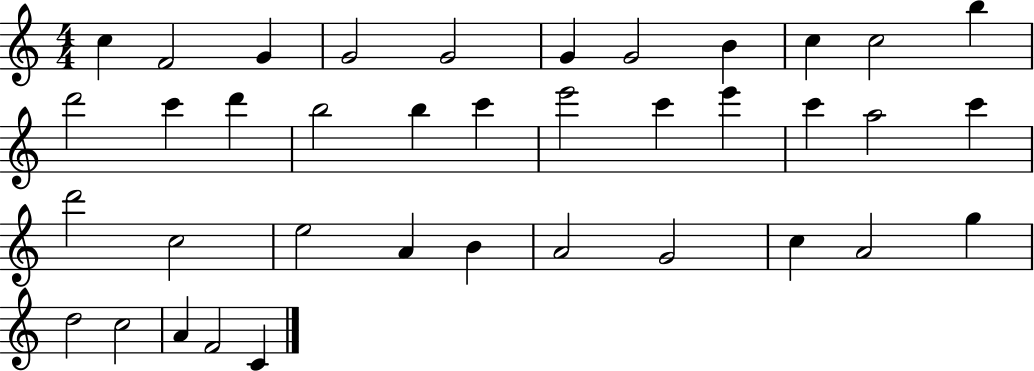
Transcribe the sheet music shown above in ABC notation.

X:1
T:
M:4/4
L:1/8
K:C
c2 F4 G2 | G4 G4 | G2 G4 B2 | c2 c4 b2 |
d'4 c'2 d'2 | b4 b2 c'2 | e'4 c'2 e'2 | c'2 a4 c'2 |
d'4 c4 | e4 A2 B2 | A4 G4 | c2 A4 g2 |
d4 c4 | A2 F4 C2 |]